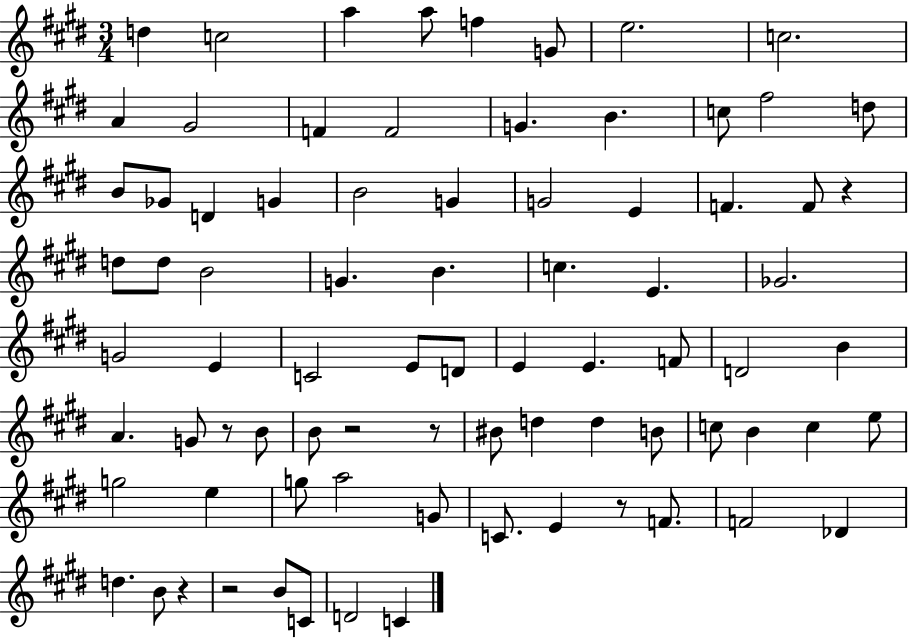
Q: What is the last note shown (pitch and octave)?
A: C4